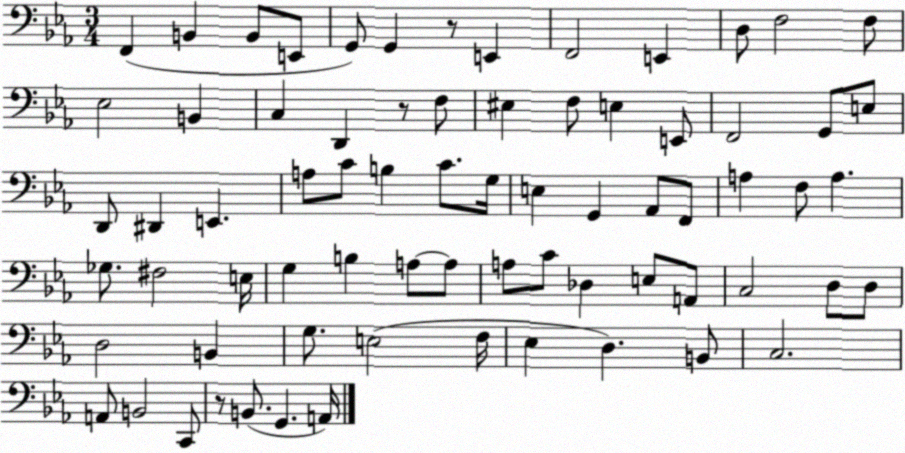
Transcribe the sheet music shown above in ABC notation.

X:1
T:
M:3/4
L:1/8
K:Eb clef=bass
(F,,2 =B,,2 =B,, =E,, | G,,) G,,2 z =E,,2 | F,,4 =E,,2 | D, F,4 F, |
E,4 =B,,2 | C,2 D,,2 z F, | ^E,2 F, =E,2 =E,, | F,,4 G,, =E, |
D,, ^D,,2 =E,,3 | =A, C =B,2 C3/2 G,/2 | =E,2 G,,2 A,, F,, | =A,2 F, =A,3 |
_G,3/2 ^F,4 =E,/2 | G,2 =B,2 =A,- =A, | =A, C _D,2 =E, =A,, | C,4 D, D, |
D,4 =B,,2 | G,3/2 (=E,4 F,/2 | E,2 D,3) =B,, | C,6 |
=A,, =B,,4 C,, | z (=B,,3/2 G,,3 =A,,/2) |]